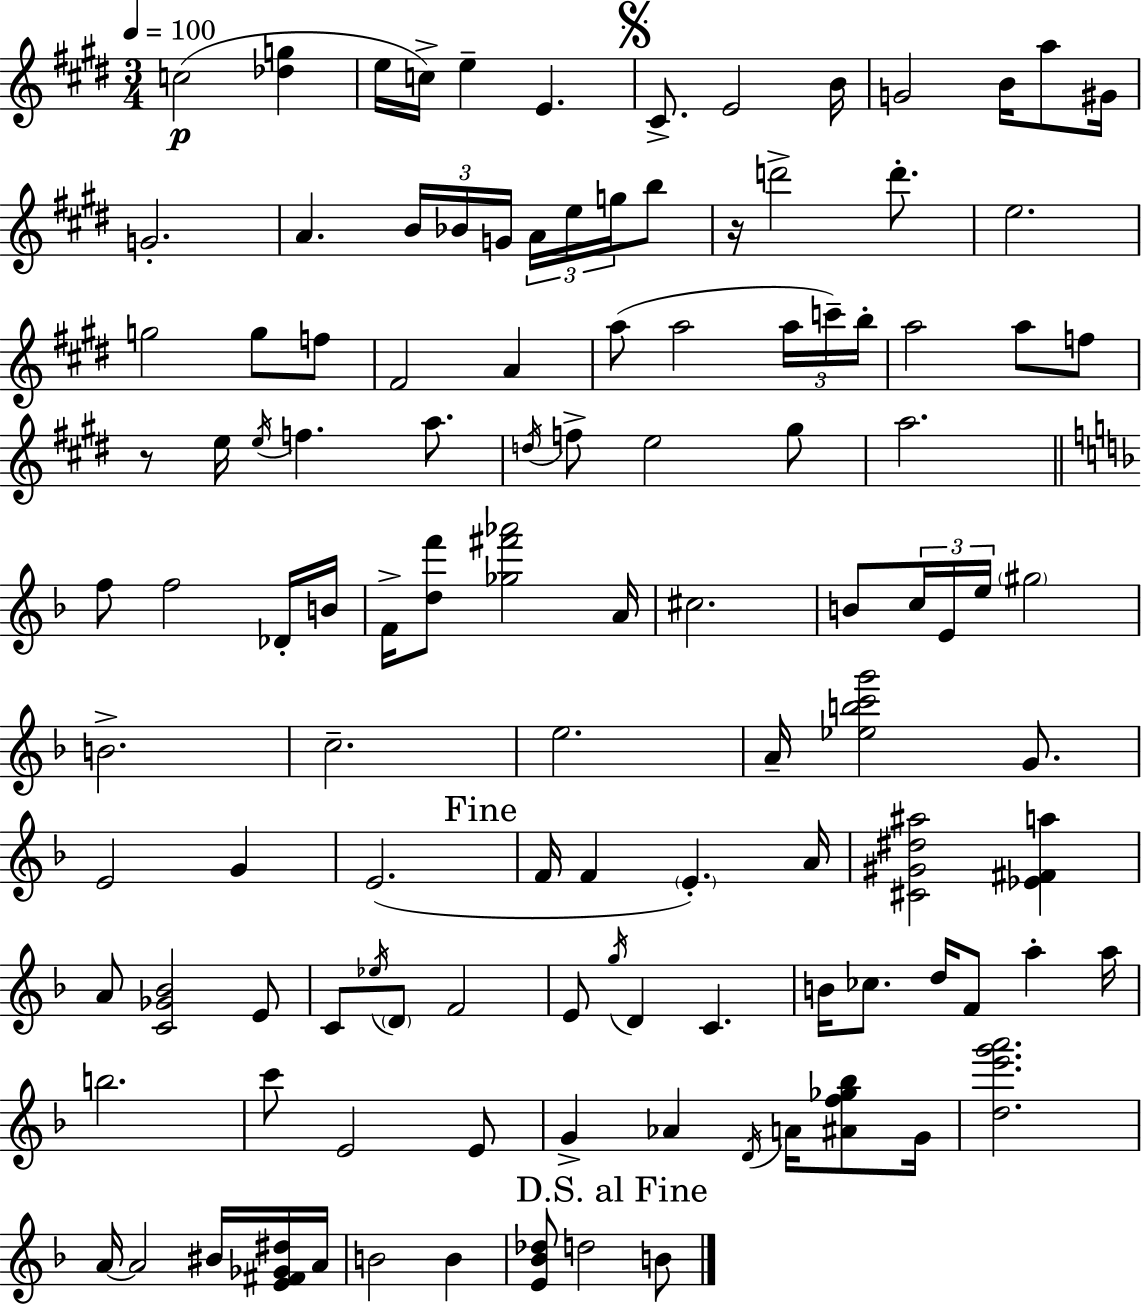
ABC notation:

X:1
T:
M:3/4
L:1/8
Q:1/4=100
K:E
(!p!=c4 [_d=g]2 | e/2 !accent!=c/2) !tenuto!e2 E3 !segno!| !accent!C3/2 E4 B/2 | =G4 B/2 a ^G/2 |
.=G6 | A3 (3B/2 _B/2 =G/2 (3A/2 e/2 =g/2 =b | z/2 !accent!=d'4 .=d'3/2 | e6 |
=g4 =g =f | F4 A2 | (a a4 (3a/2 !tenuto!=c'/2) .b/2 | a4 a =f |
z e/2 {/e/2} =f3 a3/2 | {/=d/2} !accent!=f e4 g | a6 ||
K:F
f f4 ._D/2 =B/2 | !accent!F/2 [df'] [_g^f'_a']4 =A/2 | ^c6 | =B (3c/2 E/2 e/2 ^g4 |
!accent!=B6 | !tenuto!c6 | e6 | !tenuto!A/2 [_e=bc'g']4 G3/2 |
E4 G2 | (E6 "^Fine"| F/2 F2 .E3) A/2 | [^C^G^d^a]4 [_E^F=a]2 |
A [C_GB]4 E | C {/_e/2} D F4 | E {/g/2} D2 C3 | =B/2 _c3/2 d/2 F .a2 a/2 |
=b6 | c' E4 E | !accent!G2 _A2 {/D/2} =A/2 [^Af_gb] =G/2 | [de'g'a']6 |
A/2- A4 ^B/2 [E^F_G^d]/2 A/2 | =B4 =B2 | [EB_d] =d4 =B "^D.S. al Fine"|]